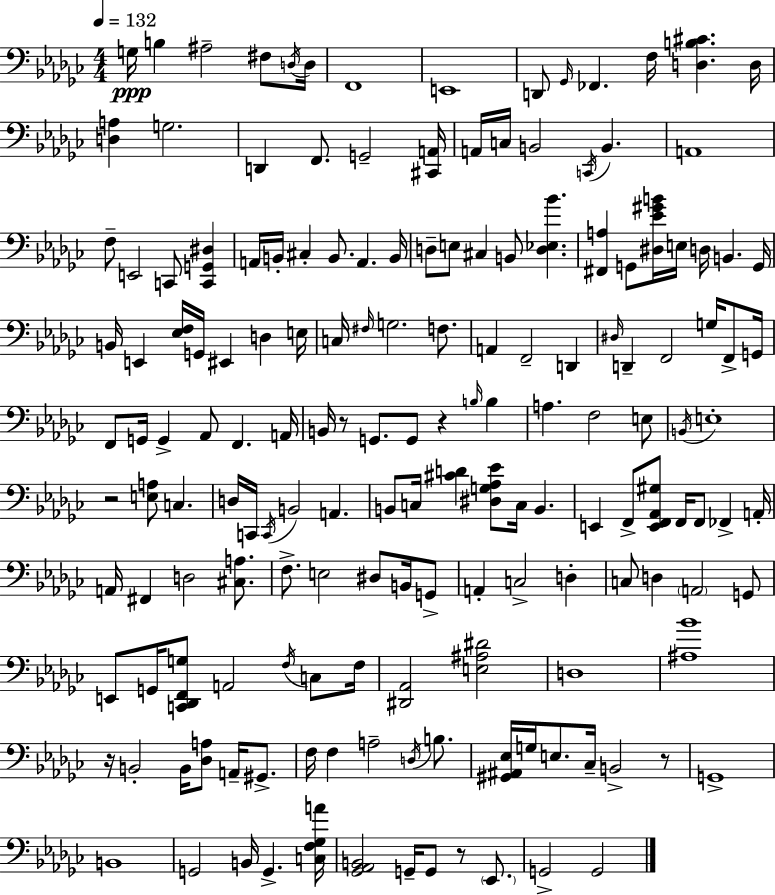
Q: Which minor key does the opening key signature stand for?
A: Eb minor